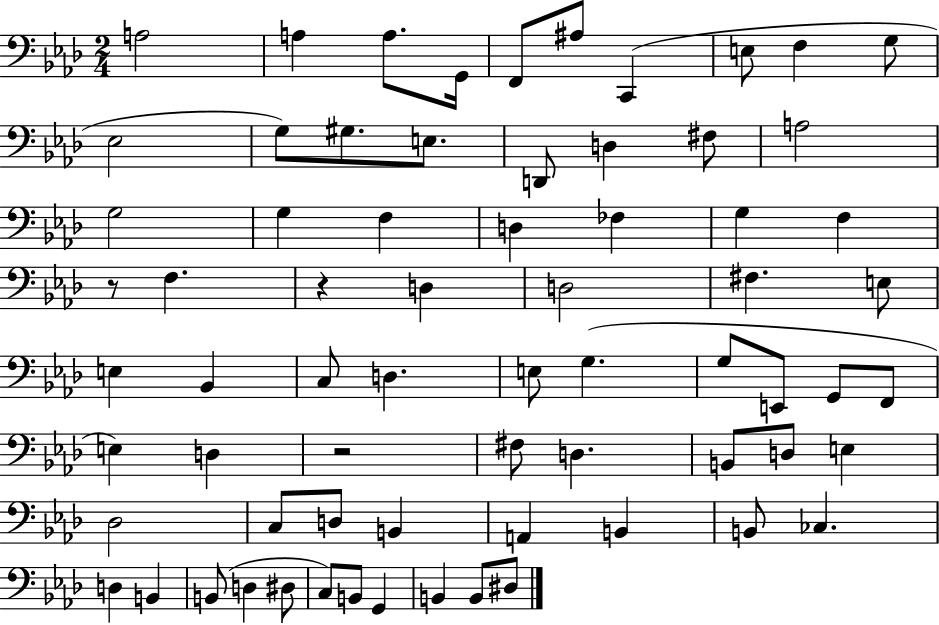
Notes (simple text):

A3/h A3/q A3/e. G2/s F2/e A#3/e C2/q E3/e F3/q G3/e Eb3/h G3/e G#3/e. E3/e. D2/e D3/q F#3/e A3/h G3/h G3/q F3/q D3/q Fb3/q G3/q F3/q R/e F3/q. R/q D3/q D3/h F#3/q. E3/e E3/q Bb2/q C3/e D3/q. E3/e G3/q. G3/e E2/e G2/e F2/e E3/q D3/q R/h F#3/e D3/q. B2/e D3/e E3/q Db3/h C3/e D3/e B2/q A2/q B2/q B2/e Cb3/q. D3/q B2/q B2/e D3/q D#3/e C3/e B2/e G2/q B2/q B2/e D#3/e